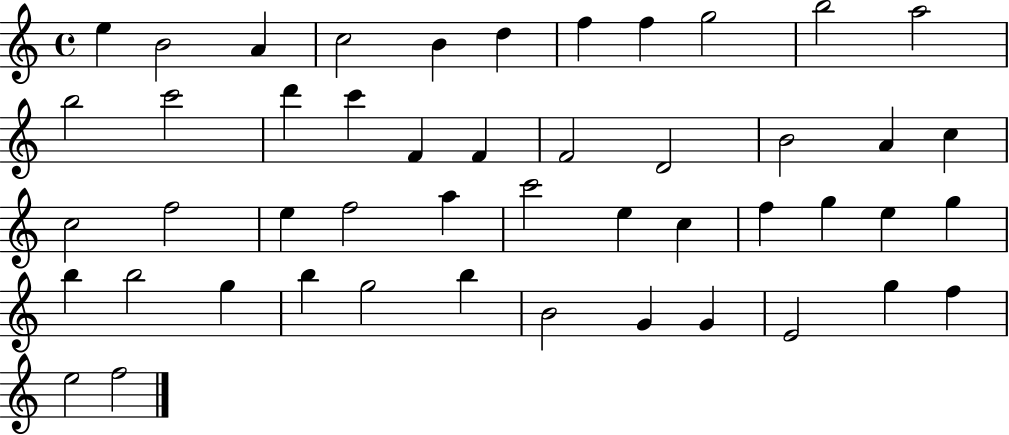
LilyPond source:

{
  \clef treble
  \time 4/4
  \defaultTimeSignature
  \key c \major
  e''4 b'2 a'4 | c''2 b'4 d''4 | f''4 f''4 g''2 | b''2 a''2 | \break b''2 c'''2 | d'''4 c'''4 f'4 f'4 | f'2 d'2 | b'2 a'4 c''4 | \break c''2 f''2 | e''4 f''2 a''4 | c'''2 e''4 c''4 | f''4 g''4 e''4 g''4 | \break b''4 b''2 g''4 | b''4 g''2 b''4 | b'2 g'4 g'4 | e'2 g''4 f''4 | \break e''2 f''2 | \bar "|."
}